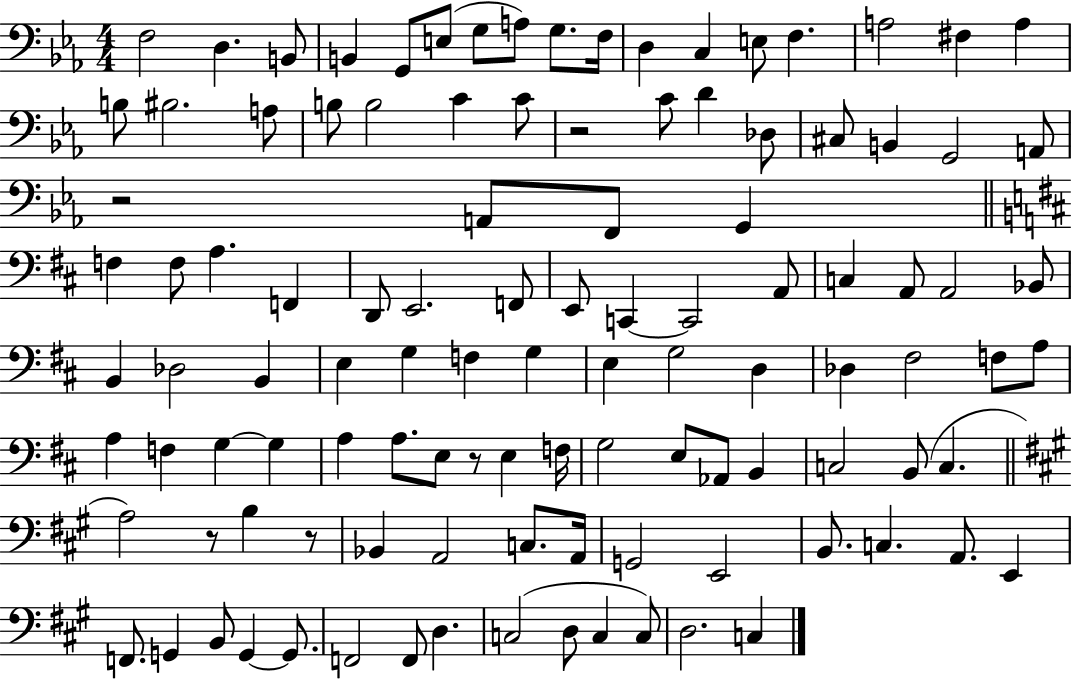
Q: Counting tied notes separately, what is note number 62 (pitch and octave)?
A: F3